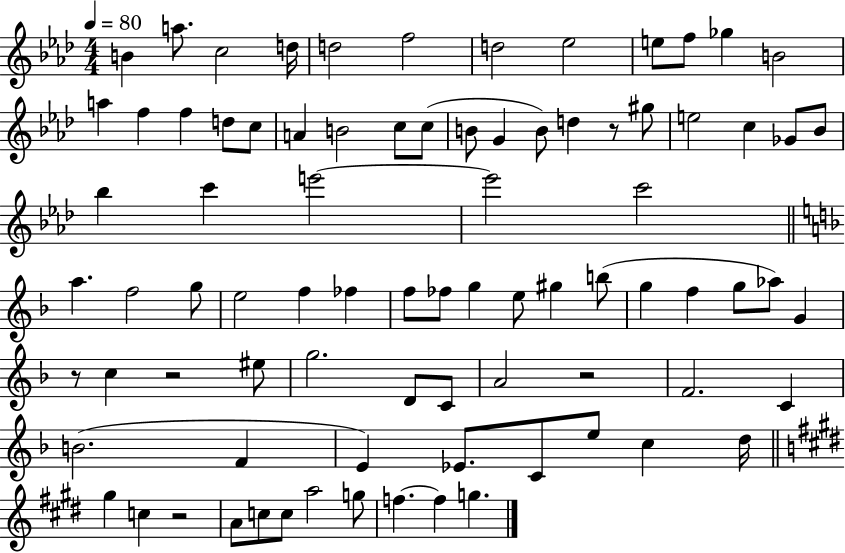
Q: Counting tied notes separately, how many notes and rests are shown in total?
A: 83